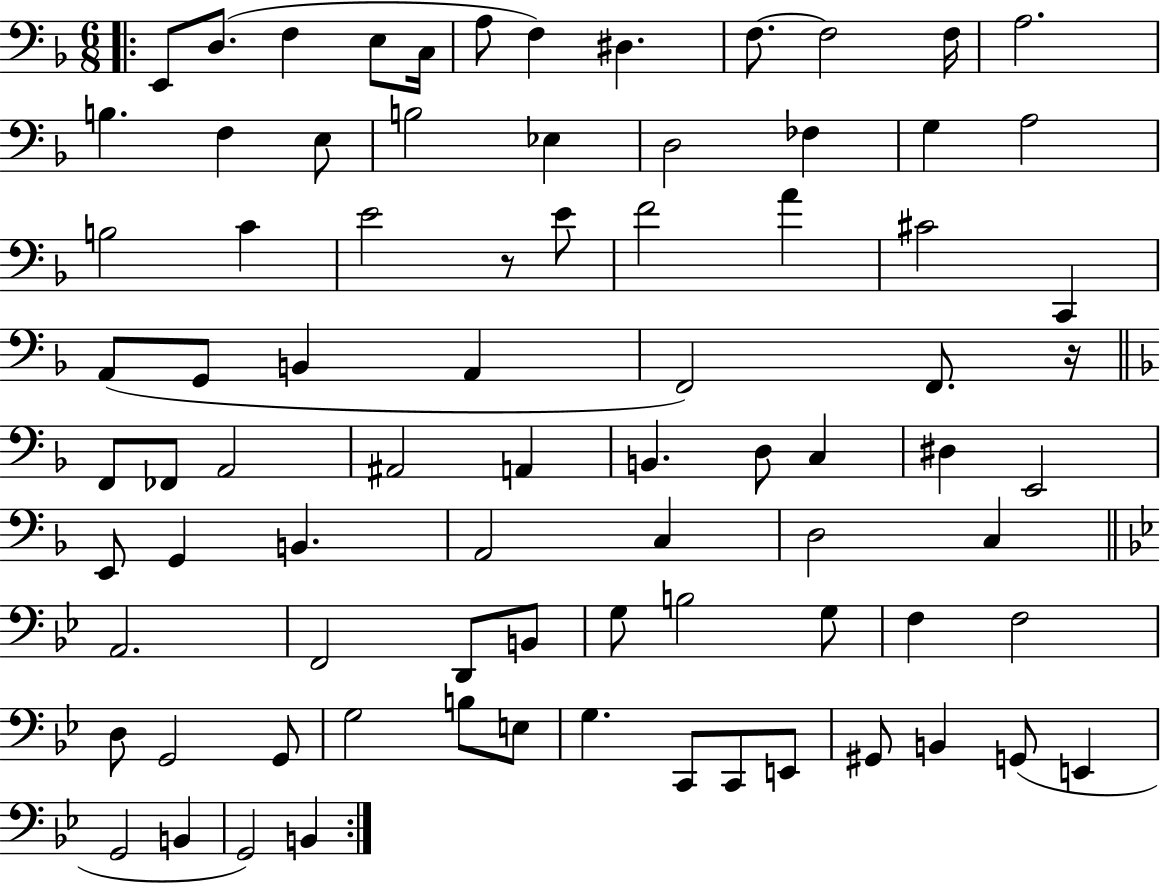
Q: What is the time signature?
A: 6/8